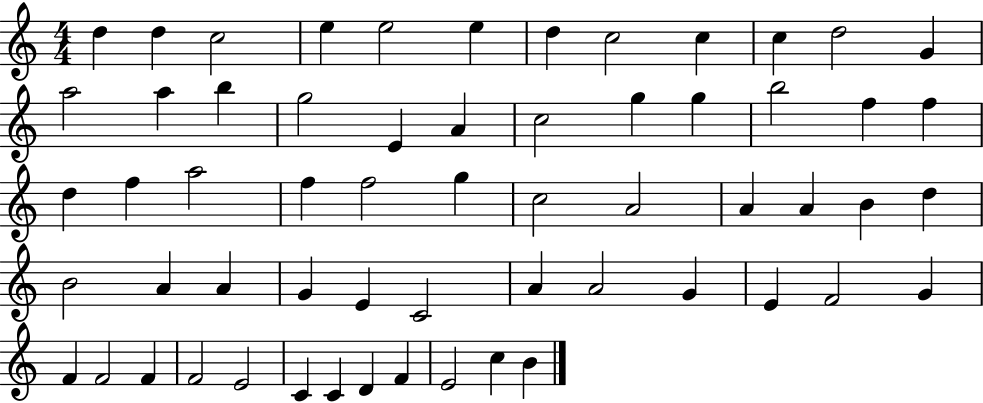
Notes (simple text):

D5/q D5/q C5/h E5/q E5/h E5/q D5/q C5/h C5/q C5/q D5/h G4/q A5/h A5/q B5/q G5/h E4/q A4/q C5/h G5/q G5/q B5/h F5/q F5/q D5/q F5/q A5/h F5/q F5/h G5/q C5/h A4/h A4/q A4/q B4/q D5/q B4/h A4/q A4/q G4/q E4/q C4/h A4/q A4/h G4/q E4/q F4/h G4/q F4/q F4/h F4/q F4/h E4/h C4/q C4/q D4/q F4/q E4/h C5/q B4/q